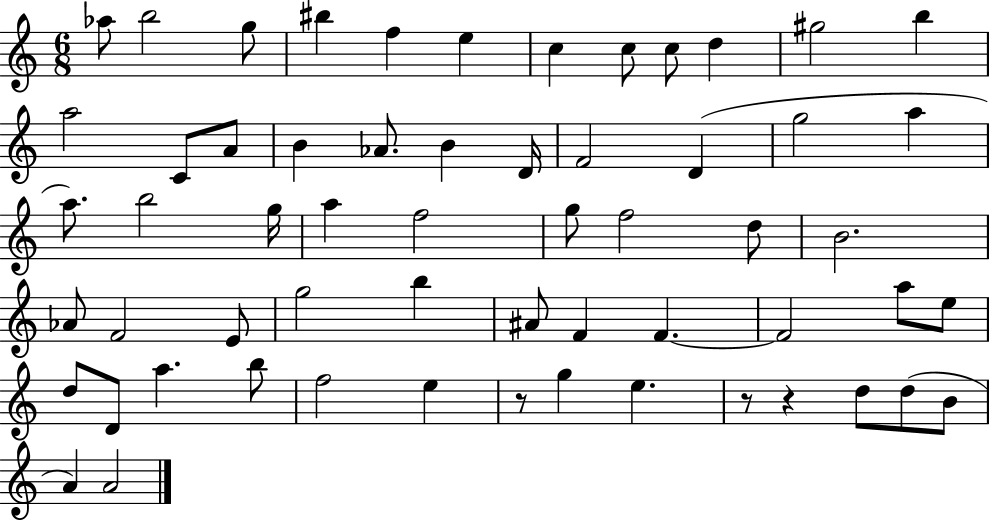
Ab5/e B5/h G5/e B#5/q F5/q E5/q C5/q C5/e C5/e D5/q G#5/h B5/q A5/h C4/e A4/e B4/q Ab4/e. B4/q D4/s F4/h D4/q G5/h A5/q A5/e. B5/h G5/s A5/q F5/h G5/e F5/h D5/e B4/h. Ab4/e F4/h E4/e G5/h B5/q A#4/e F4/q F4/q. F4/h A5/e E5/e D5/e D4/e A5/q. B5/e F5/h E5/q R/e G5/q E5/q. R/e R/q D5/e D5/e B4/e A4/q A4/h